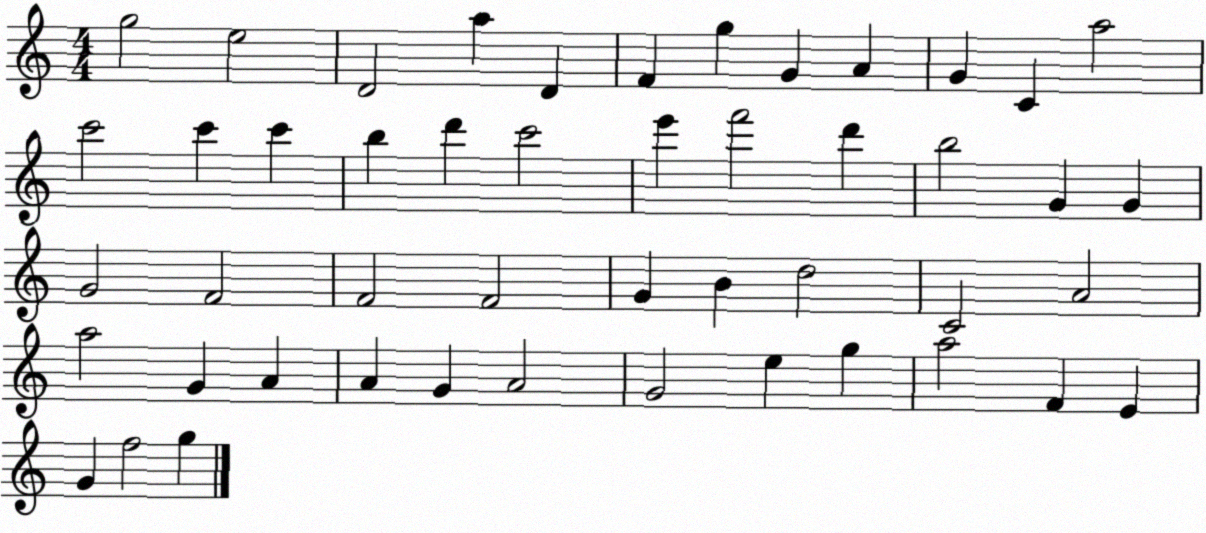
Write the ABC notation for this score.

X:1
T:
M:4/4
L:1/8
K:C
g4 e4 | D4 a2 D2 | F2 g2 G2 A2 | G2 C2 a4 |
c'4 c'2 c'2 | b2 d'2 c'4 | e'2 f'4 d'2 | b4 G2 G2 |
G4 F4 | F4 F4 | G2 B2 d4 | C4 A4 |
a4 G2 A2 | A2 G2 A4 | G4 e2 g2 | a4 F2 E2 |
G2 f4 g2 |]